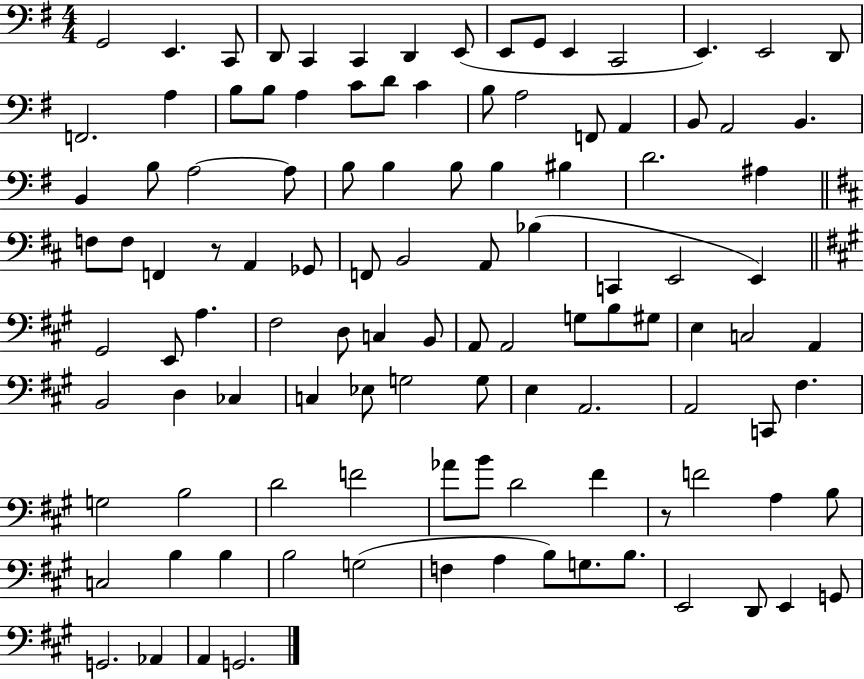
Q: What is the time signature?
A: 4/4